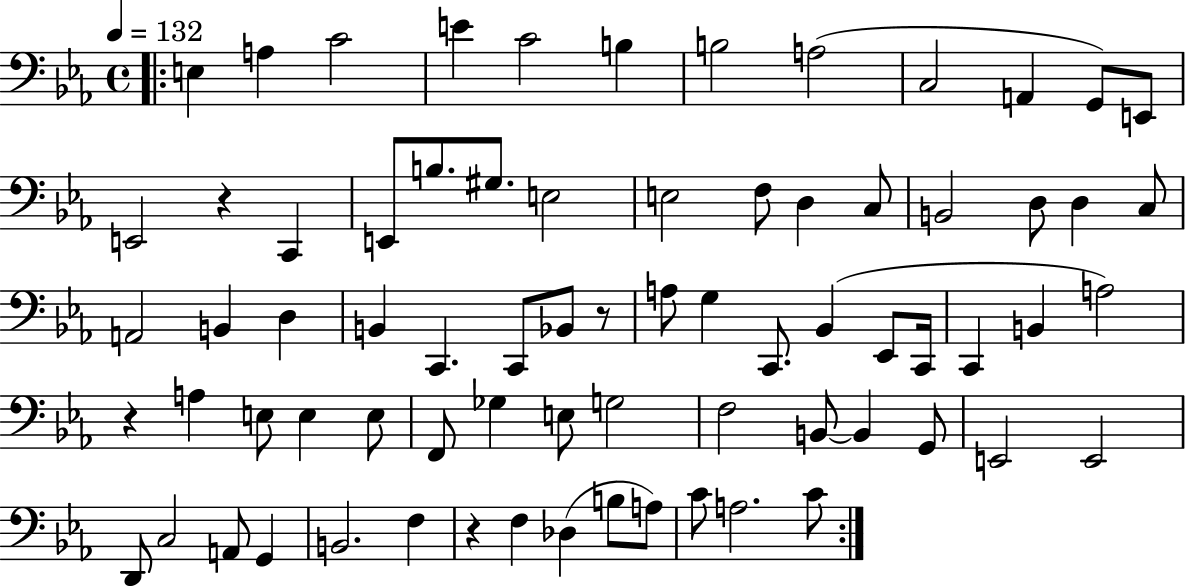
X:1
T:
M:C
L:1/8
Q:1/4=132
K:Eb clef=bass
|: =E,2 =A,2 C4 | =E2 C4 =B,2 | =B,4 (=A,4 | C,4 =A,,2 G,,) =E,, |
=E,,4 z2 C,,2 | =E,, =B,3/2 ^G,3/2 =E,4 | =E,4 F, D,2 C, | =B,,4 D, D,2 C, |
=A,,4 =B,,2 D,2 | =B,,2 C,,3 C,, _B,, z | =A, G,2 C,,3/2 (B,,2 E,, C,,/2 | C,,2 =B,,2 =A,4) |
z2 =A,2 =E, =E,2 =E, | F,, _G,2 =E, =G,4 | F,4 =B,,- =B,,2 G,, | =E,,4 =E,,4 |
D,, C,4 =A,, G,,2 | =B,,6 F,2 | z2 F,2 (_D,2 =B, =A,) | C =A,6 C :|